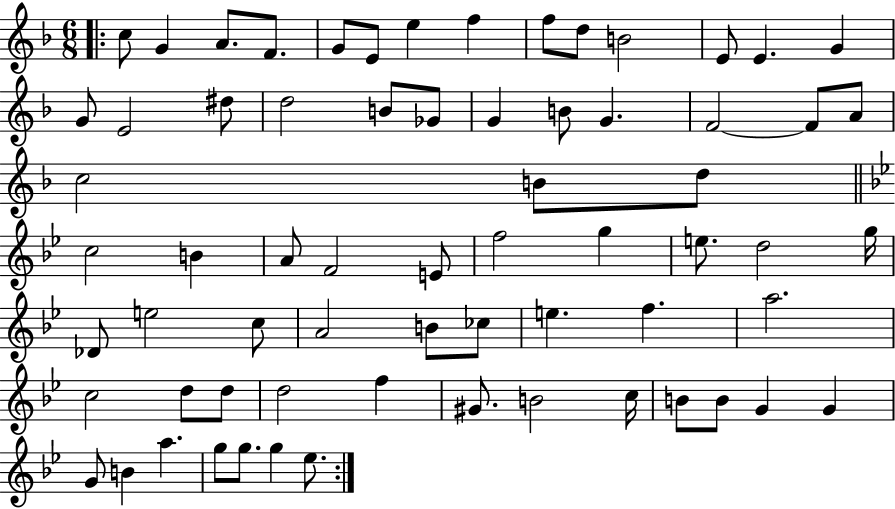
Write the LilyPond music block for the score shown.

{
  \clef treble
  \numericTimeSignature
  \time 6/8
  \key f \major
  \repeat volta 2 { \bar ".|:" c''8 g'4 a'8. f'8. | g'8 e'8 e''4 f''4 | f''8 d''8 b'2 | e'8 e'4. g'4 | \break g'8 e'2 dis''8 | d''2 b'8 ges'8 | g'4 b'8 g'4. | f'2~ f'8 a'8 | \break c''2 b'8 d''8 | \bar "||" \break \key bes \major c''2 b'4 | a'8 f'2 e'8 | f''2 g''4 | e''8. d''2 g''16 | \break des'8 e''2 c''8 | a'2 b'8 ces''8 | e''4. f''4. | a''2. | \break c''2 d''8 d''8 | d''2 f''4 | gis'8. b'2 c''16 | b'8 b'8 g'4 g'4 | \break g'8 b'4 a''4. | g''8 g''8. g''4 ees''8. | }
}